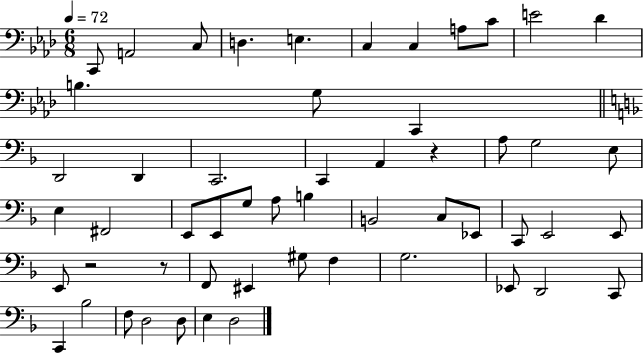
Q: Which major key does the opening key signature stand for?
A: Ab major